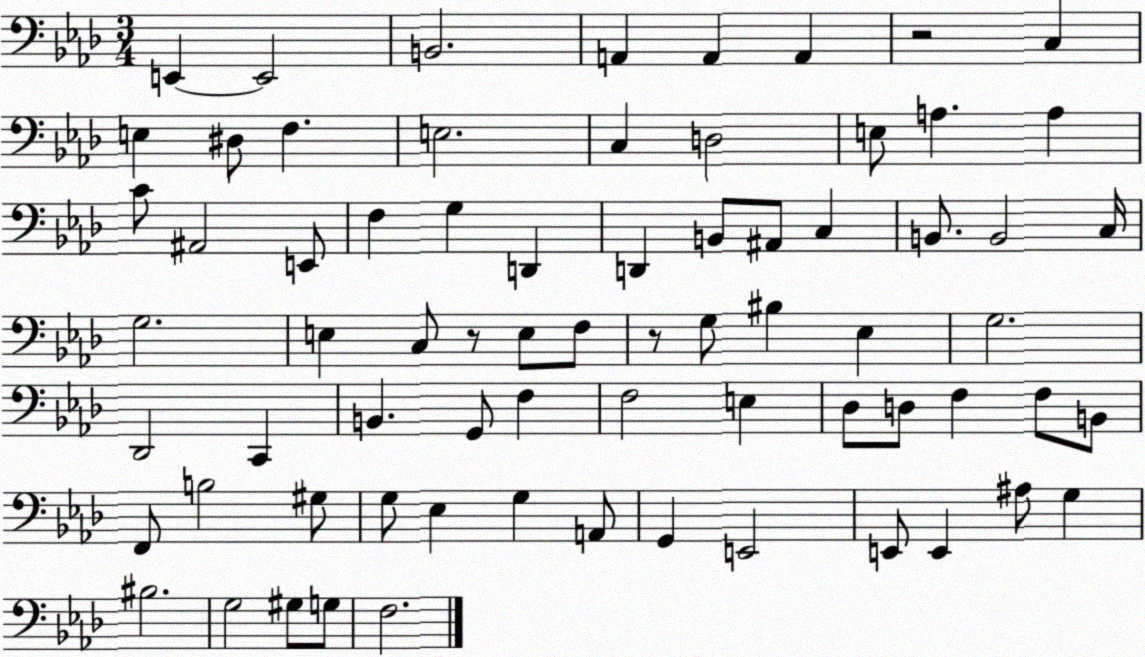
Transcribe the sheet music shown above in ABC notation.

X:1
T:
M:3/4
L:1/8
K:Ab clef=bass
=E,,2- =E,,4 | =B,,6 | =A,,2 =A,,2 =A,,2 | z4 C,2 |
=E,2 ^D, F,3 | =E,6 | C,2 =D,4 | =E, =A,3 =A,2 |
C ^A,,4 =E,, | F,2 G,2 =D,,2 | =D,,2 =B,, ^A,, C,2 | =B,,3/2 =B,,4 C,/2 |
G,6 | =E,2 C, z =E, F, | z G, ^B,2 E,2 | G,6 |
D,,4 C,,2 | =B,,3 G,, F,2 | F,4 =E,2 | D, =D, F,2 F, =B,, |
F,, =B,4 ^G, | G, E,2 G,2 =A,, | G,,2 =E,,4 | =E,, =E,,2 ^A, G,2 |
^B,6 | G,4 ^G, =G, | F,6 |]